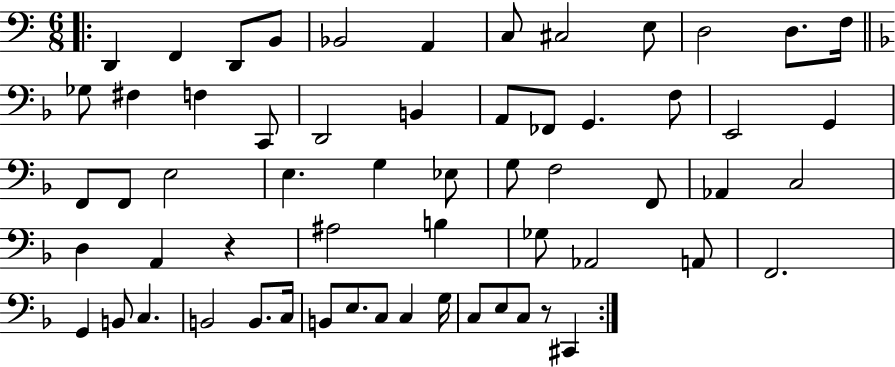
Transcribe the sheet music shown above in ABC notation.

X:1
T:
M:6/8
L:1/8
K:C clef=bass
|: D,,2 F,,2 D,, B,, | _B,,4 A,,2 | C, ^C,4 E, | D,4 D,3/2 F,/2 ||
K:Dm clef=bass
_G, ^F,2 =F,2 C,, | D,,4 =B,,2 | A,, _F,, G,,3 =F, | E,,4 G,,2 |
F,, F,, E,4 | E,3 G,2 _E, | G, F,4 F,, | _A,,2 C,4 |
D,2 A,,2 z2 | ^A,4 =B,2 | _G, _A,,4 =A,, | F,,6 |
G,,2 =B,, C,3 | =B,,4 =B,,3/2 C,/2 | =B,, E,3/2 C, C,2 G,/2 | C, E, C, z ^C,,2 :|